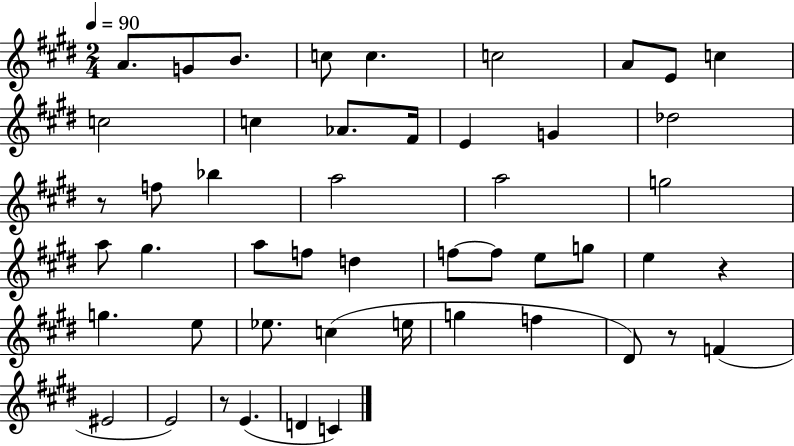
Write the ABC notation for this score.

X:1
T:
M:2/4
L:1/8
Q:1/4=90
K:E
A3/2 =G B3/2 | =c =c3 | =c4 | A E =c2 |
=c4 | =c2 _A3/2 F/2 | E2 =G2 | _d4 |
z =f _b2 | a4 | a4 | =g4 |
a g3 | a =f =d2 | =f- =f e =g | e2 z2 |
=g3 e | _e3/2 (=c2 =e/2 | =g2 =f2 | D) z (=F2 |
^E4 | E4) | z (E3 | =D2 =C2) |]